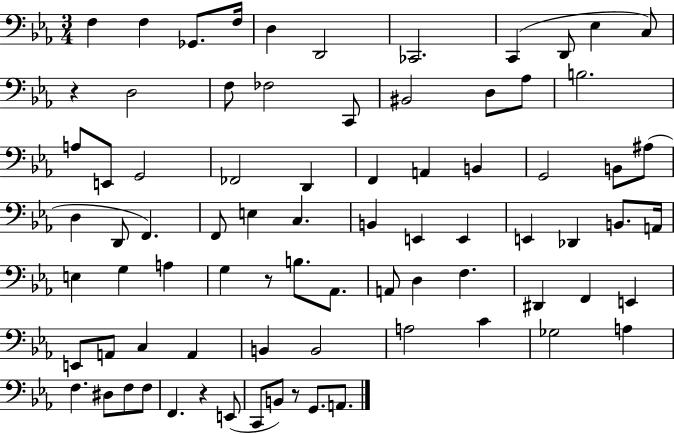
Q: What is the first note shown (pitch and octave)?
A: F3